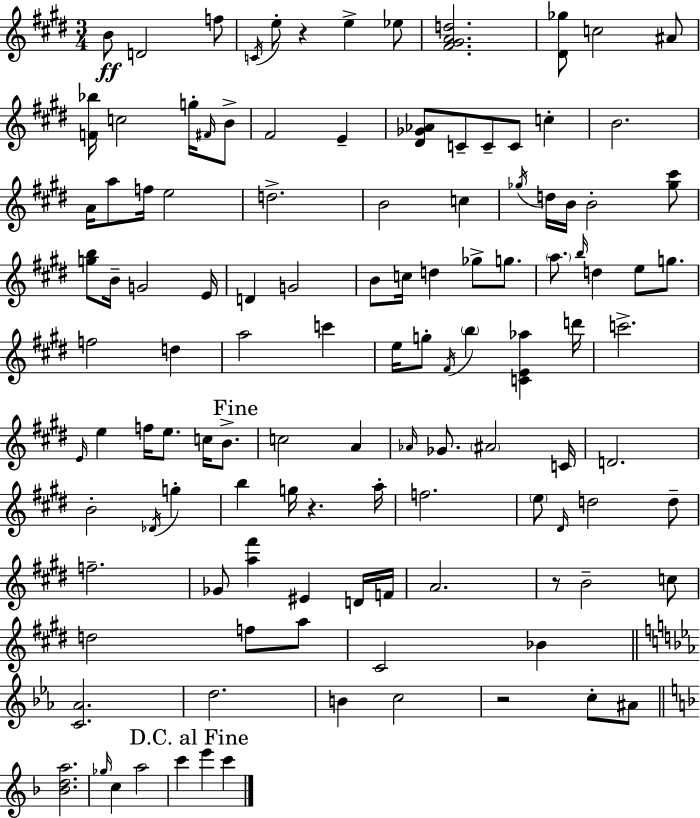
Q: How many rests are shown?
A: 4